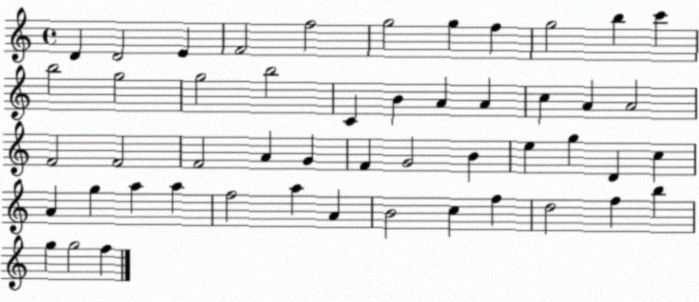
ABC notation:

X:1
T:
M:C
L:1/8
K:C
D2 D4 E2 | F4 f4 | g4 g2 f2 | g4 b2 c'2 |
b4 g4 | g4 b4 | C2 B2 A2 A2 | c2 A2 A4 |
F4 F4 | F4 A2 G2 | F2 G4 B2 | e2 g2 D2 c2 |
A2 g2 a2 a2 | f4 a2 A2 | B4 c2 f2 | d4 f2 b2 |
g2 g4 f2 |]